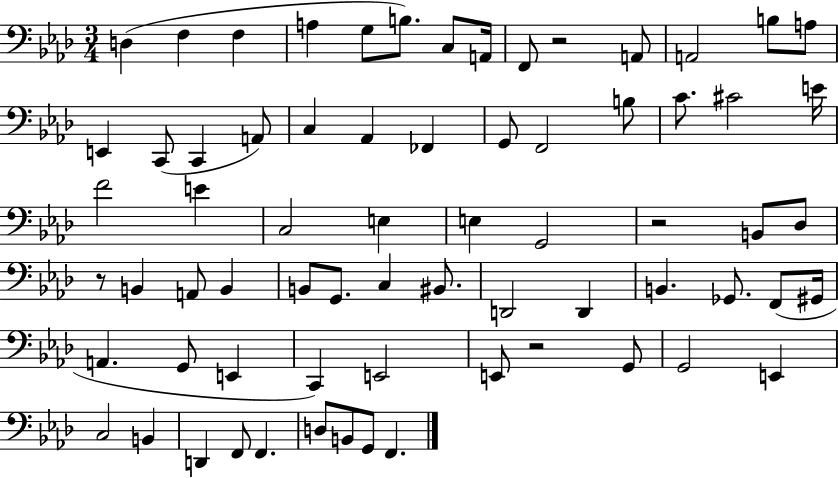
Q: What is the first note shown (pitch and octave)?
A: D3